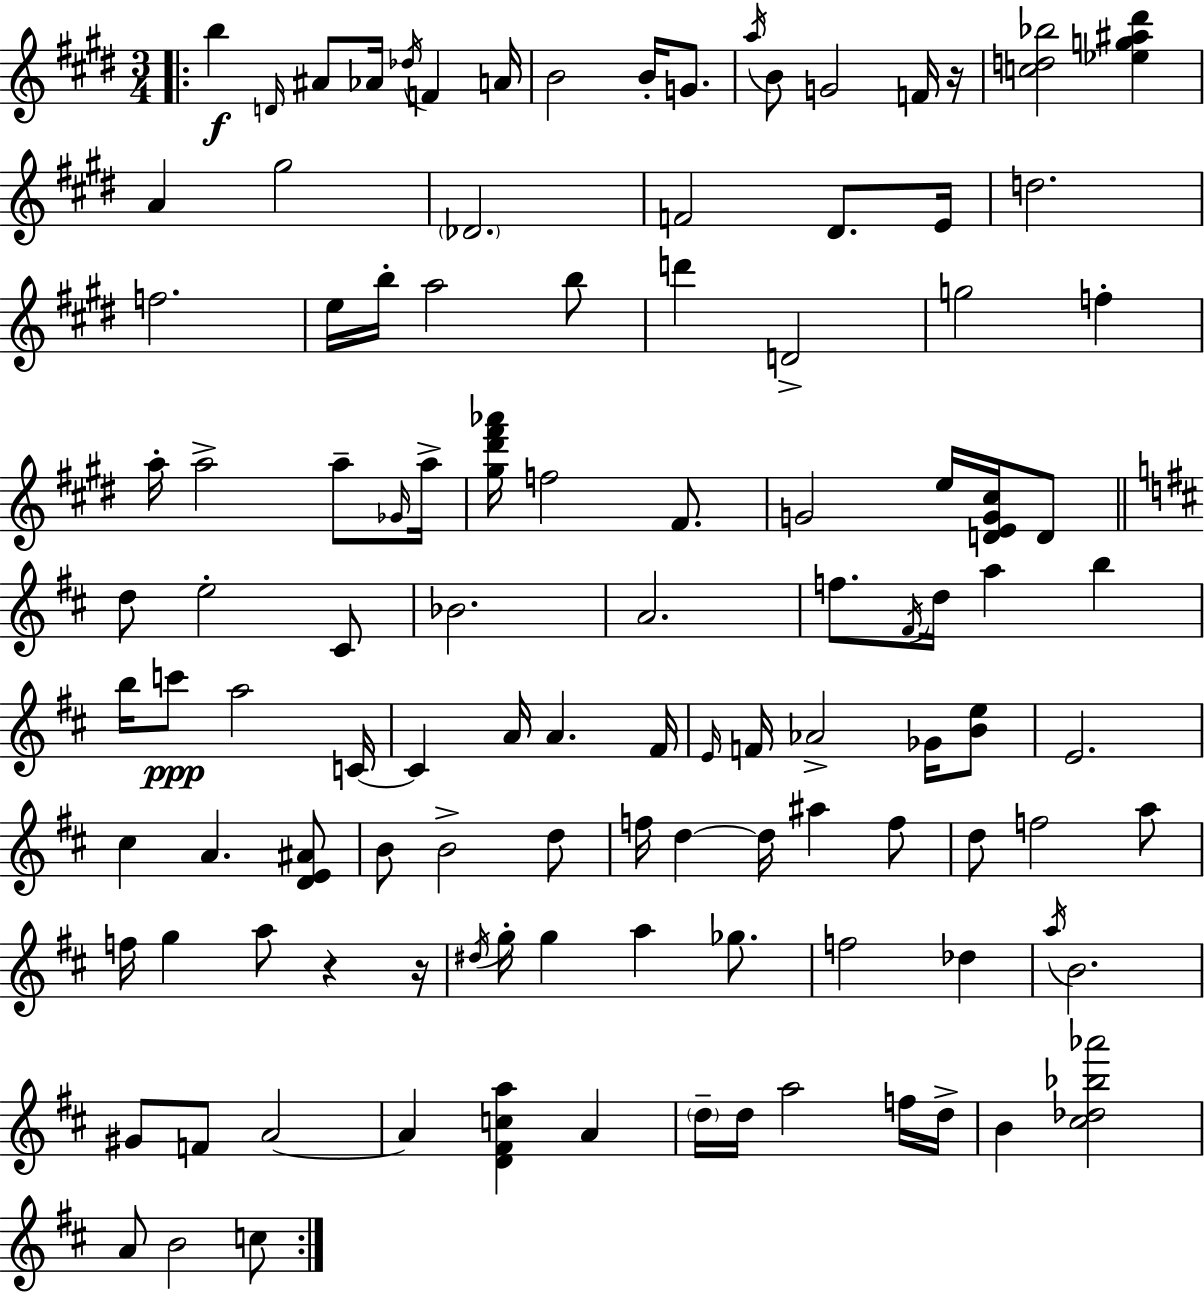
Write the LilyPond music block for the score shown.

{
  \clef treble
  \numericTimeSignature
  \time 3/4
  \key e \major
  \repeat volta 2 { \bar ".|:" b''4\f \grace { d'16 } ais'8 aes'16 \acciaccatura { des''16 } f'4 a'16 | b'2 b'16-. g'8. | \acciaccatura { a''16 } b'8 g'2 f'16 r16 | <c'' d'' bes''>2 <ees'' g'' ais'' dis'''>4 | \break a'4 gis''2 | \parenthesize des'2. | f'2 dis'8. e'16 | d''2. | \break f''2. | e''16 b''16-. a''2 b''8 | d'''4 d'2-> | g''2 f''4-. | \break a''16-. a''2-> a''8-- \grace { ges'16 } a''16-> | <gis'' dis''' fis''' aes'''>16 f''2 fis'8. | g'2 e''16 <d' e' g' cis''>16 d'8 | \bar "||" \break \key d \major d''8 e''2-. cis'8 | bes'2. | a'2. | f''8. \acciaccatura { fis'16 } d''16 a''4 b''4 | \break b''16 c'''8\ppp a''2 c'16~ | c'4 a'16 a'4. fis'16 | \grace { e'16 } f'16 aes'2-> ges'16 <b' e''>8 | e'2. | \break cis''4 a'4. <d' e' ais'>8 | b'8 b'2-> d''8 | f''16 d''4~ d''16 ais''4 f''8 | d''8 f''2 a''8 | \break f''16 g''4 a''8 r4 r16 | \acciaccatura { dis''16 } g''16-. g''4 a''4 ges''8. | f''2 des''4 | \acciaccatura { a''16 } b'2. | \break gis'8 f'8 a'2~ | a'4 <d' fis' c'' a''>4 a'4 | \parenthesize d''16-- d''16 a''2 f''16 d''16-> | b'4 <cis'' des'' bes'' aes'''>2 | \break a'8 b'2 c''8 | }
}